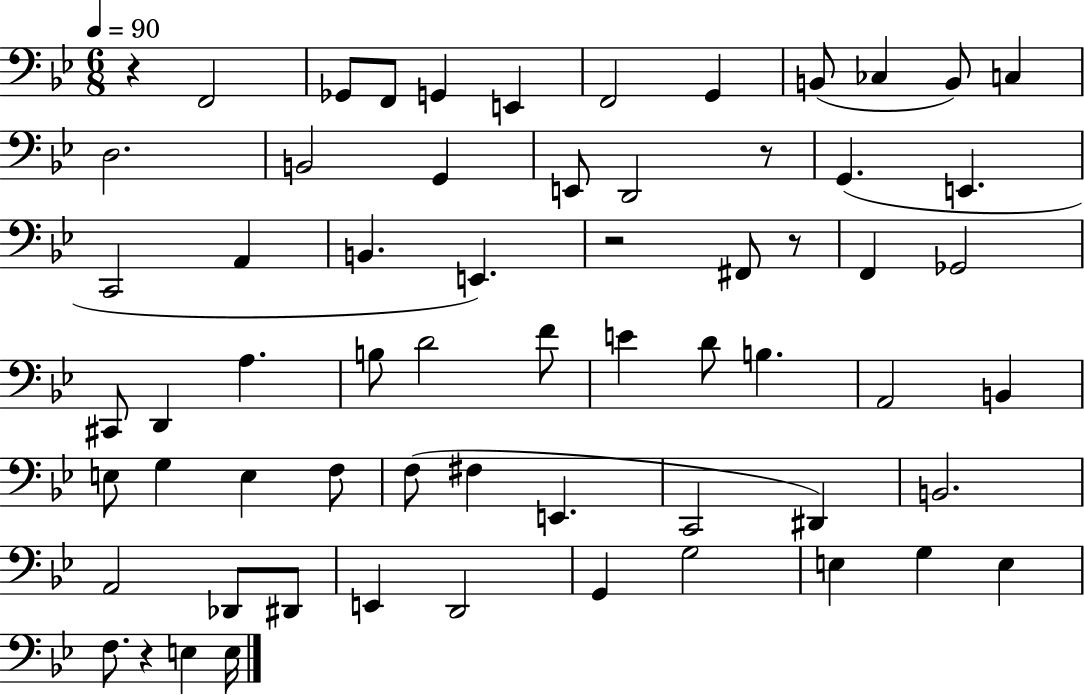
R/q F2/h Gb2/e F2/e G2/q E2/q F2/h G2/q B2/e Cb3/q B2/e C3/q D3/h. B2/h G2/q E2/e D2/h R/e G2/q. E2/q. C2/h A2/q B2/q. E2/q. R/h F#2/e R/e F2/q Gb2/h C#2/e D2/q A3/q. B3/e D4/h F4/e E4/q D4/e B3/q. A2/h B2/q E3/e G3/q E3/q F3/e F3/e F#3/q E2/q. C2/h D#2/q B2/h. A2/h Db2/e D#2/e E2/q D2/h G2/q G3/h E3/q G3/q E3/q F3/e. R/q E3/q E3/s